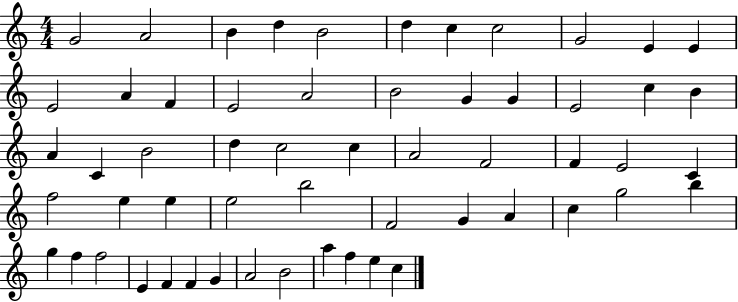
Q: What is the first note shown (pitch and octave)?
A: G4